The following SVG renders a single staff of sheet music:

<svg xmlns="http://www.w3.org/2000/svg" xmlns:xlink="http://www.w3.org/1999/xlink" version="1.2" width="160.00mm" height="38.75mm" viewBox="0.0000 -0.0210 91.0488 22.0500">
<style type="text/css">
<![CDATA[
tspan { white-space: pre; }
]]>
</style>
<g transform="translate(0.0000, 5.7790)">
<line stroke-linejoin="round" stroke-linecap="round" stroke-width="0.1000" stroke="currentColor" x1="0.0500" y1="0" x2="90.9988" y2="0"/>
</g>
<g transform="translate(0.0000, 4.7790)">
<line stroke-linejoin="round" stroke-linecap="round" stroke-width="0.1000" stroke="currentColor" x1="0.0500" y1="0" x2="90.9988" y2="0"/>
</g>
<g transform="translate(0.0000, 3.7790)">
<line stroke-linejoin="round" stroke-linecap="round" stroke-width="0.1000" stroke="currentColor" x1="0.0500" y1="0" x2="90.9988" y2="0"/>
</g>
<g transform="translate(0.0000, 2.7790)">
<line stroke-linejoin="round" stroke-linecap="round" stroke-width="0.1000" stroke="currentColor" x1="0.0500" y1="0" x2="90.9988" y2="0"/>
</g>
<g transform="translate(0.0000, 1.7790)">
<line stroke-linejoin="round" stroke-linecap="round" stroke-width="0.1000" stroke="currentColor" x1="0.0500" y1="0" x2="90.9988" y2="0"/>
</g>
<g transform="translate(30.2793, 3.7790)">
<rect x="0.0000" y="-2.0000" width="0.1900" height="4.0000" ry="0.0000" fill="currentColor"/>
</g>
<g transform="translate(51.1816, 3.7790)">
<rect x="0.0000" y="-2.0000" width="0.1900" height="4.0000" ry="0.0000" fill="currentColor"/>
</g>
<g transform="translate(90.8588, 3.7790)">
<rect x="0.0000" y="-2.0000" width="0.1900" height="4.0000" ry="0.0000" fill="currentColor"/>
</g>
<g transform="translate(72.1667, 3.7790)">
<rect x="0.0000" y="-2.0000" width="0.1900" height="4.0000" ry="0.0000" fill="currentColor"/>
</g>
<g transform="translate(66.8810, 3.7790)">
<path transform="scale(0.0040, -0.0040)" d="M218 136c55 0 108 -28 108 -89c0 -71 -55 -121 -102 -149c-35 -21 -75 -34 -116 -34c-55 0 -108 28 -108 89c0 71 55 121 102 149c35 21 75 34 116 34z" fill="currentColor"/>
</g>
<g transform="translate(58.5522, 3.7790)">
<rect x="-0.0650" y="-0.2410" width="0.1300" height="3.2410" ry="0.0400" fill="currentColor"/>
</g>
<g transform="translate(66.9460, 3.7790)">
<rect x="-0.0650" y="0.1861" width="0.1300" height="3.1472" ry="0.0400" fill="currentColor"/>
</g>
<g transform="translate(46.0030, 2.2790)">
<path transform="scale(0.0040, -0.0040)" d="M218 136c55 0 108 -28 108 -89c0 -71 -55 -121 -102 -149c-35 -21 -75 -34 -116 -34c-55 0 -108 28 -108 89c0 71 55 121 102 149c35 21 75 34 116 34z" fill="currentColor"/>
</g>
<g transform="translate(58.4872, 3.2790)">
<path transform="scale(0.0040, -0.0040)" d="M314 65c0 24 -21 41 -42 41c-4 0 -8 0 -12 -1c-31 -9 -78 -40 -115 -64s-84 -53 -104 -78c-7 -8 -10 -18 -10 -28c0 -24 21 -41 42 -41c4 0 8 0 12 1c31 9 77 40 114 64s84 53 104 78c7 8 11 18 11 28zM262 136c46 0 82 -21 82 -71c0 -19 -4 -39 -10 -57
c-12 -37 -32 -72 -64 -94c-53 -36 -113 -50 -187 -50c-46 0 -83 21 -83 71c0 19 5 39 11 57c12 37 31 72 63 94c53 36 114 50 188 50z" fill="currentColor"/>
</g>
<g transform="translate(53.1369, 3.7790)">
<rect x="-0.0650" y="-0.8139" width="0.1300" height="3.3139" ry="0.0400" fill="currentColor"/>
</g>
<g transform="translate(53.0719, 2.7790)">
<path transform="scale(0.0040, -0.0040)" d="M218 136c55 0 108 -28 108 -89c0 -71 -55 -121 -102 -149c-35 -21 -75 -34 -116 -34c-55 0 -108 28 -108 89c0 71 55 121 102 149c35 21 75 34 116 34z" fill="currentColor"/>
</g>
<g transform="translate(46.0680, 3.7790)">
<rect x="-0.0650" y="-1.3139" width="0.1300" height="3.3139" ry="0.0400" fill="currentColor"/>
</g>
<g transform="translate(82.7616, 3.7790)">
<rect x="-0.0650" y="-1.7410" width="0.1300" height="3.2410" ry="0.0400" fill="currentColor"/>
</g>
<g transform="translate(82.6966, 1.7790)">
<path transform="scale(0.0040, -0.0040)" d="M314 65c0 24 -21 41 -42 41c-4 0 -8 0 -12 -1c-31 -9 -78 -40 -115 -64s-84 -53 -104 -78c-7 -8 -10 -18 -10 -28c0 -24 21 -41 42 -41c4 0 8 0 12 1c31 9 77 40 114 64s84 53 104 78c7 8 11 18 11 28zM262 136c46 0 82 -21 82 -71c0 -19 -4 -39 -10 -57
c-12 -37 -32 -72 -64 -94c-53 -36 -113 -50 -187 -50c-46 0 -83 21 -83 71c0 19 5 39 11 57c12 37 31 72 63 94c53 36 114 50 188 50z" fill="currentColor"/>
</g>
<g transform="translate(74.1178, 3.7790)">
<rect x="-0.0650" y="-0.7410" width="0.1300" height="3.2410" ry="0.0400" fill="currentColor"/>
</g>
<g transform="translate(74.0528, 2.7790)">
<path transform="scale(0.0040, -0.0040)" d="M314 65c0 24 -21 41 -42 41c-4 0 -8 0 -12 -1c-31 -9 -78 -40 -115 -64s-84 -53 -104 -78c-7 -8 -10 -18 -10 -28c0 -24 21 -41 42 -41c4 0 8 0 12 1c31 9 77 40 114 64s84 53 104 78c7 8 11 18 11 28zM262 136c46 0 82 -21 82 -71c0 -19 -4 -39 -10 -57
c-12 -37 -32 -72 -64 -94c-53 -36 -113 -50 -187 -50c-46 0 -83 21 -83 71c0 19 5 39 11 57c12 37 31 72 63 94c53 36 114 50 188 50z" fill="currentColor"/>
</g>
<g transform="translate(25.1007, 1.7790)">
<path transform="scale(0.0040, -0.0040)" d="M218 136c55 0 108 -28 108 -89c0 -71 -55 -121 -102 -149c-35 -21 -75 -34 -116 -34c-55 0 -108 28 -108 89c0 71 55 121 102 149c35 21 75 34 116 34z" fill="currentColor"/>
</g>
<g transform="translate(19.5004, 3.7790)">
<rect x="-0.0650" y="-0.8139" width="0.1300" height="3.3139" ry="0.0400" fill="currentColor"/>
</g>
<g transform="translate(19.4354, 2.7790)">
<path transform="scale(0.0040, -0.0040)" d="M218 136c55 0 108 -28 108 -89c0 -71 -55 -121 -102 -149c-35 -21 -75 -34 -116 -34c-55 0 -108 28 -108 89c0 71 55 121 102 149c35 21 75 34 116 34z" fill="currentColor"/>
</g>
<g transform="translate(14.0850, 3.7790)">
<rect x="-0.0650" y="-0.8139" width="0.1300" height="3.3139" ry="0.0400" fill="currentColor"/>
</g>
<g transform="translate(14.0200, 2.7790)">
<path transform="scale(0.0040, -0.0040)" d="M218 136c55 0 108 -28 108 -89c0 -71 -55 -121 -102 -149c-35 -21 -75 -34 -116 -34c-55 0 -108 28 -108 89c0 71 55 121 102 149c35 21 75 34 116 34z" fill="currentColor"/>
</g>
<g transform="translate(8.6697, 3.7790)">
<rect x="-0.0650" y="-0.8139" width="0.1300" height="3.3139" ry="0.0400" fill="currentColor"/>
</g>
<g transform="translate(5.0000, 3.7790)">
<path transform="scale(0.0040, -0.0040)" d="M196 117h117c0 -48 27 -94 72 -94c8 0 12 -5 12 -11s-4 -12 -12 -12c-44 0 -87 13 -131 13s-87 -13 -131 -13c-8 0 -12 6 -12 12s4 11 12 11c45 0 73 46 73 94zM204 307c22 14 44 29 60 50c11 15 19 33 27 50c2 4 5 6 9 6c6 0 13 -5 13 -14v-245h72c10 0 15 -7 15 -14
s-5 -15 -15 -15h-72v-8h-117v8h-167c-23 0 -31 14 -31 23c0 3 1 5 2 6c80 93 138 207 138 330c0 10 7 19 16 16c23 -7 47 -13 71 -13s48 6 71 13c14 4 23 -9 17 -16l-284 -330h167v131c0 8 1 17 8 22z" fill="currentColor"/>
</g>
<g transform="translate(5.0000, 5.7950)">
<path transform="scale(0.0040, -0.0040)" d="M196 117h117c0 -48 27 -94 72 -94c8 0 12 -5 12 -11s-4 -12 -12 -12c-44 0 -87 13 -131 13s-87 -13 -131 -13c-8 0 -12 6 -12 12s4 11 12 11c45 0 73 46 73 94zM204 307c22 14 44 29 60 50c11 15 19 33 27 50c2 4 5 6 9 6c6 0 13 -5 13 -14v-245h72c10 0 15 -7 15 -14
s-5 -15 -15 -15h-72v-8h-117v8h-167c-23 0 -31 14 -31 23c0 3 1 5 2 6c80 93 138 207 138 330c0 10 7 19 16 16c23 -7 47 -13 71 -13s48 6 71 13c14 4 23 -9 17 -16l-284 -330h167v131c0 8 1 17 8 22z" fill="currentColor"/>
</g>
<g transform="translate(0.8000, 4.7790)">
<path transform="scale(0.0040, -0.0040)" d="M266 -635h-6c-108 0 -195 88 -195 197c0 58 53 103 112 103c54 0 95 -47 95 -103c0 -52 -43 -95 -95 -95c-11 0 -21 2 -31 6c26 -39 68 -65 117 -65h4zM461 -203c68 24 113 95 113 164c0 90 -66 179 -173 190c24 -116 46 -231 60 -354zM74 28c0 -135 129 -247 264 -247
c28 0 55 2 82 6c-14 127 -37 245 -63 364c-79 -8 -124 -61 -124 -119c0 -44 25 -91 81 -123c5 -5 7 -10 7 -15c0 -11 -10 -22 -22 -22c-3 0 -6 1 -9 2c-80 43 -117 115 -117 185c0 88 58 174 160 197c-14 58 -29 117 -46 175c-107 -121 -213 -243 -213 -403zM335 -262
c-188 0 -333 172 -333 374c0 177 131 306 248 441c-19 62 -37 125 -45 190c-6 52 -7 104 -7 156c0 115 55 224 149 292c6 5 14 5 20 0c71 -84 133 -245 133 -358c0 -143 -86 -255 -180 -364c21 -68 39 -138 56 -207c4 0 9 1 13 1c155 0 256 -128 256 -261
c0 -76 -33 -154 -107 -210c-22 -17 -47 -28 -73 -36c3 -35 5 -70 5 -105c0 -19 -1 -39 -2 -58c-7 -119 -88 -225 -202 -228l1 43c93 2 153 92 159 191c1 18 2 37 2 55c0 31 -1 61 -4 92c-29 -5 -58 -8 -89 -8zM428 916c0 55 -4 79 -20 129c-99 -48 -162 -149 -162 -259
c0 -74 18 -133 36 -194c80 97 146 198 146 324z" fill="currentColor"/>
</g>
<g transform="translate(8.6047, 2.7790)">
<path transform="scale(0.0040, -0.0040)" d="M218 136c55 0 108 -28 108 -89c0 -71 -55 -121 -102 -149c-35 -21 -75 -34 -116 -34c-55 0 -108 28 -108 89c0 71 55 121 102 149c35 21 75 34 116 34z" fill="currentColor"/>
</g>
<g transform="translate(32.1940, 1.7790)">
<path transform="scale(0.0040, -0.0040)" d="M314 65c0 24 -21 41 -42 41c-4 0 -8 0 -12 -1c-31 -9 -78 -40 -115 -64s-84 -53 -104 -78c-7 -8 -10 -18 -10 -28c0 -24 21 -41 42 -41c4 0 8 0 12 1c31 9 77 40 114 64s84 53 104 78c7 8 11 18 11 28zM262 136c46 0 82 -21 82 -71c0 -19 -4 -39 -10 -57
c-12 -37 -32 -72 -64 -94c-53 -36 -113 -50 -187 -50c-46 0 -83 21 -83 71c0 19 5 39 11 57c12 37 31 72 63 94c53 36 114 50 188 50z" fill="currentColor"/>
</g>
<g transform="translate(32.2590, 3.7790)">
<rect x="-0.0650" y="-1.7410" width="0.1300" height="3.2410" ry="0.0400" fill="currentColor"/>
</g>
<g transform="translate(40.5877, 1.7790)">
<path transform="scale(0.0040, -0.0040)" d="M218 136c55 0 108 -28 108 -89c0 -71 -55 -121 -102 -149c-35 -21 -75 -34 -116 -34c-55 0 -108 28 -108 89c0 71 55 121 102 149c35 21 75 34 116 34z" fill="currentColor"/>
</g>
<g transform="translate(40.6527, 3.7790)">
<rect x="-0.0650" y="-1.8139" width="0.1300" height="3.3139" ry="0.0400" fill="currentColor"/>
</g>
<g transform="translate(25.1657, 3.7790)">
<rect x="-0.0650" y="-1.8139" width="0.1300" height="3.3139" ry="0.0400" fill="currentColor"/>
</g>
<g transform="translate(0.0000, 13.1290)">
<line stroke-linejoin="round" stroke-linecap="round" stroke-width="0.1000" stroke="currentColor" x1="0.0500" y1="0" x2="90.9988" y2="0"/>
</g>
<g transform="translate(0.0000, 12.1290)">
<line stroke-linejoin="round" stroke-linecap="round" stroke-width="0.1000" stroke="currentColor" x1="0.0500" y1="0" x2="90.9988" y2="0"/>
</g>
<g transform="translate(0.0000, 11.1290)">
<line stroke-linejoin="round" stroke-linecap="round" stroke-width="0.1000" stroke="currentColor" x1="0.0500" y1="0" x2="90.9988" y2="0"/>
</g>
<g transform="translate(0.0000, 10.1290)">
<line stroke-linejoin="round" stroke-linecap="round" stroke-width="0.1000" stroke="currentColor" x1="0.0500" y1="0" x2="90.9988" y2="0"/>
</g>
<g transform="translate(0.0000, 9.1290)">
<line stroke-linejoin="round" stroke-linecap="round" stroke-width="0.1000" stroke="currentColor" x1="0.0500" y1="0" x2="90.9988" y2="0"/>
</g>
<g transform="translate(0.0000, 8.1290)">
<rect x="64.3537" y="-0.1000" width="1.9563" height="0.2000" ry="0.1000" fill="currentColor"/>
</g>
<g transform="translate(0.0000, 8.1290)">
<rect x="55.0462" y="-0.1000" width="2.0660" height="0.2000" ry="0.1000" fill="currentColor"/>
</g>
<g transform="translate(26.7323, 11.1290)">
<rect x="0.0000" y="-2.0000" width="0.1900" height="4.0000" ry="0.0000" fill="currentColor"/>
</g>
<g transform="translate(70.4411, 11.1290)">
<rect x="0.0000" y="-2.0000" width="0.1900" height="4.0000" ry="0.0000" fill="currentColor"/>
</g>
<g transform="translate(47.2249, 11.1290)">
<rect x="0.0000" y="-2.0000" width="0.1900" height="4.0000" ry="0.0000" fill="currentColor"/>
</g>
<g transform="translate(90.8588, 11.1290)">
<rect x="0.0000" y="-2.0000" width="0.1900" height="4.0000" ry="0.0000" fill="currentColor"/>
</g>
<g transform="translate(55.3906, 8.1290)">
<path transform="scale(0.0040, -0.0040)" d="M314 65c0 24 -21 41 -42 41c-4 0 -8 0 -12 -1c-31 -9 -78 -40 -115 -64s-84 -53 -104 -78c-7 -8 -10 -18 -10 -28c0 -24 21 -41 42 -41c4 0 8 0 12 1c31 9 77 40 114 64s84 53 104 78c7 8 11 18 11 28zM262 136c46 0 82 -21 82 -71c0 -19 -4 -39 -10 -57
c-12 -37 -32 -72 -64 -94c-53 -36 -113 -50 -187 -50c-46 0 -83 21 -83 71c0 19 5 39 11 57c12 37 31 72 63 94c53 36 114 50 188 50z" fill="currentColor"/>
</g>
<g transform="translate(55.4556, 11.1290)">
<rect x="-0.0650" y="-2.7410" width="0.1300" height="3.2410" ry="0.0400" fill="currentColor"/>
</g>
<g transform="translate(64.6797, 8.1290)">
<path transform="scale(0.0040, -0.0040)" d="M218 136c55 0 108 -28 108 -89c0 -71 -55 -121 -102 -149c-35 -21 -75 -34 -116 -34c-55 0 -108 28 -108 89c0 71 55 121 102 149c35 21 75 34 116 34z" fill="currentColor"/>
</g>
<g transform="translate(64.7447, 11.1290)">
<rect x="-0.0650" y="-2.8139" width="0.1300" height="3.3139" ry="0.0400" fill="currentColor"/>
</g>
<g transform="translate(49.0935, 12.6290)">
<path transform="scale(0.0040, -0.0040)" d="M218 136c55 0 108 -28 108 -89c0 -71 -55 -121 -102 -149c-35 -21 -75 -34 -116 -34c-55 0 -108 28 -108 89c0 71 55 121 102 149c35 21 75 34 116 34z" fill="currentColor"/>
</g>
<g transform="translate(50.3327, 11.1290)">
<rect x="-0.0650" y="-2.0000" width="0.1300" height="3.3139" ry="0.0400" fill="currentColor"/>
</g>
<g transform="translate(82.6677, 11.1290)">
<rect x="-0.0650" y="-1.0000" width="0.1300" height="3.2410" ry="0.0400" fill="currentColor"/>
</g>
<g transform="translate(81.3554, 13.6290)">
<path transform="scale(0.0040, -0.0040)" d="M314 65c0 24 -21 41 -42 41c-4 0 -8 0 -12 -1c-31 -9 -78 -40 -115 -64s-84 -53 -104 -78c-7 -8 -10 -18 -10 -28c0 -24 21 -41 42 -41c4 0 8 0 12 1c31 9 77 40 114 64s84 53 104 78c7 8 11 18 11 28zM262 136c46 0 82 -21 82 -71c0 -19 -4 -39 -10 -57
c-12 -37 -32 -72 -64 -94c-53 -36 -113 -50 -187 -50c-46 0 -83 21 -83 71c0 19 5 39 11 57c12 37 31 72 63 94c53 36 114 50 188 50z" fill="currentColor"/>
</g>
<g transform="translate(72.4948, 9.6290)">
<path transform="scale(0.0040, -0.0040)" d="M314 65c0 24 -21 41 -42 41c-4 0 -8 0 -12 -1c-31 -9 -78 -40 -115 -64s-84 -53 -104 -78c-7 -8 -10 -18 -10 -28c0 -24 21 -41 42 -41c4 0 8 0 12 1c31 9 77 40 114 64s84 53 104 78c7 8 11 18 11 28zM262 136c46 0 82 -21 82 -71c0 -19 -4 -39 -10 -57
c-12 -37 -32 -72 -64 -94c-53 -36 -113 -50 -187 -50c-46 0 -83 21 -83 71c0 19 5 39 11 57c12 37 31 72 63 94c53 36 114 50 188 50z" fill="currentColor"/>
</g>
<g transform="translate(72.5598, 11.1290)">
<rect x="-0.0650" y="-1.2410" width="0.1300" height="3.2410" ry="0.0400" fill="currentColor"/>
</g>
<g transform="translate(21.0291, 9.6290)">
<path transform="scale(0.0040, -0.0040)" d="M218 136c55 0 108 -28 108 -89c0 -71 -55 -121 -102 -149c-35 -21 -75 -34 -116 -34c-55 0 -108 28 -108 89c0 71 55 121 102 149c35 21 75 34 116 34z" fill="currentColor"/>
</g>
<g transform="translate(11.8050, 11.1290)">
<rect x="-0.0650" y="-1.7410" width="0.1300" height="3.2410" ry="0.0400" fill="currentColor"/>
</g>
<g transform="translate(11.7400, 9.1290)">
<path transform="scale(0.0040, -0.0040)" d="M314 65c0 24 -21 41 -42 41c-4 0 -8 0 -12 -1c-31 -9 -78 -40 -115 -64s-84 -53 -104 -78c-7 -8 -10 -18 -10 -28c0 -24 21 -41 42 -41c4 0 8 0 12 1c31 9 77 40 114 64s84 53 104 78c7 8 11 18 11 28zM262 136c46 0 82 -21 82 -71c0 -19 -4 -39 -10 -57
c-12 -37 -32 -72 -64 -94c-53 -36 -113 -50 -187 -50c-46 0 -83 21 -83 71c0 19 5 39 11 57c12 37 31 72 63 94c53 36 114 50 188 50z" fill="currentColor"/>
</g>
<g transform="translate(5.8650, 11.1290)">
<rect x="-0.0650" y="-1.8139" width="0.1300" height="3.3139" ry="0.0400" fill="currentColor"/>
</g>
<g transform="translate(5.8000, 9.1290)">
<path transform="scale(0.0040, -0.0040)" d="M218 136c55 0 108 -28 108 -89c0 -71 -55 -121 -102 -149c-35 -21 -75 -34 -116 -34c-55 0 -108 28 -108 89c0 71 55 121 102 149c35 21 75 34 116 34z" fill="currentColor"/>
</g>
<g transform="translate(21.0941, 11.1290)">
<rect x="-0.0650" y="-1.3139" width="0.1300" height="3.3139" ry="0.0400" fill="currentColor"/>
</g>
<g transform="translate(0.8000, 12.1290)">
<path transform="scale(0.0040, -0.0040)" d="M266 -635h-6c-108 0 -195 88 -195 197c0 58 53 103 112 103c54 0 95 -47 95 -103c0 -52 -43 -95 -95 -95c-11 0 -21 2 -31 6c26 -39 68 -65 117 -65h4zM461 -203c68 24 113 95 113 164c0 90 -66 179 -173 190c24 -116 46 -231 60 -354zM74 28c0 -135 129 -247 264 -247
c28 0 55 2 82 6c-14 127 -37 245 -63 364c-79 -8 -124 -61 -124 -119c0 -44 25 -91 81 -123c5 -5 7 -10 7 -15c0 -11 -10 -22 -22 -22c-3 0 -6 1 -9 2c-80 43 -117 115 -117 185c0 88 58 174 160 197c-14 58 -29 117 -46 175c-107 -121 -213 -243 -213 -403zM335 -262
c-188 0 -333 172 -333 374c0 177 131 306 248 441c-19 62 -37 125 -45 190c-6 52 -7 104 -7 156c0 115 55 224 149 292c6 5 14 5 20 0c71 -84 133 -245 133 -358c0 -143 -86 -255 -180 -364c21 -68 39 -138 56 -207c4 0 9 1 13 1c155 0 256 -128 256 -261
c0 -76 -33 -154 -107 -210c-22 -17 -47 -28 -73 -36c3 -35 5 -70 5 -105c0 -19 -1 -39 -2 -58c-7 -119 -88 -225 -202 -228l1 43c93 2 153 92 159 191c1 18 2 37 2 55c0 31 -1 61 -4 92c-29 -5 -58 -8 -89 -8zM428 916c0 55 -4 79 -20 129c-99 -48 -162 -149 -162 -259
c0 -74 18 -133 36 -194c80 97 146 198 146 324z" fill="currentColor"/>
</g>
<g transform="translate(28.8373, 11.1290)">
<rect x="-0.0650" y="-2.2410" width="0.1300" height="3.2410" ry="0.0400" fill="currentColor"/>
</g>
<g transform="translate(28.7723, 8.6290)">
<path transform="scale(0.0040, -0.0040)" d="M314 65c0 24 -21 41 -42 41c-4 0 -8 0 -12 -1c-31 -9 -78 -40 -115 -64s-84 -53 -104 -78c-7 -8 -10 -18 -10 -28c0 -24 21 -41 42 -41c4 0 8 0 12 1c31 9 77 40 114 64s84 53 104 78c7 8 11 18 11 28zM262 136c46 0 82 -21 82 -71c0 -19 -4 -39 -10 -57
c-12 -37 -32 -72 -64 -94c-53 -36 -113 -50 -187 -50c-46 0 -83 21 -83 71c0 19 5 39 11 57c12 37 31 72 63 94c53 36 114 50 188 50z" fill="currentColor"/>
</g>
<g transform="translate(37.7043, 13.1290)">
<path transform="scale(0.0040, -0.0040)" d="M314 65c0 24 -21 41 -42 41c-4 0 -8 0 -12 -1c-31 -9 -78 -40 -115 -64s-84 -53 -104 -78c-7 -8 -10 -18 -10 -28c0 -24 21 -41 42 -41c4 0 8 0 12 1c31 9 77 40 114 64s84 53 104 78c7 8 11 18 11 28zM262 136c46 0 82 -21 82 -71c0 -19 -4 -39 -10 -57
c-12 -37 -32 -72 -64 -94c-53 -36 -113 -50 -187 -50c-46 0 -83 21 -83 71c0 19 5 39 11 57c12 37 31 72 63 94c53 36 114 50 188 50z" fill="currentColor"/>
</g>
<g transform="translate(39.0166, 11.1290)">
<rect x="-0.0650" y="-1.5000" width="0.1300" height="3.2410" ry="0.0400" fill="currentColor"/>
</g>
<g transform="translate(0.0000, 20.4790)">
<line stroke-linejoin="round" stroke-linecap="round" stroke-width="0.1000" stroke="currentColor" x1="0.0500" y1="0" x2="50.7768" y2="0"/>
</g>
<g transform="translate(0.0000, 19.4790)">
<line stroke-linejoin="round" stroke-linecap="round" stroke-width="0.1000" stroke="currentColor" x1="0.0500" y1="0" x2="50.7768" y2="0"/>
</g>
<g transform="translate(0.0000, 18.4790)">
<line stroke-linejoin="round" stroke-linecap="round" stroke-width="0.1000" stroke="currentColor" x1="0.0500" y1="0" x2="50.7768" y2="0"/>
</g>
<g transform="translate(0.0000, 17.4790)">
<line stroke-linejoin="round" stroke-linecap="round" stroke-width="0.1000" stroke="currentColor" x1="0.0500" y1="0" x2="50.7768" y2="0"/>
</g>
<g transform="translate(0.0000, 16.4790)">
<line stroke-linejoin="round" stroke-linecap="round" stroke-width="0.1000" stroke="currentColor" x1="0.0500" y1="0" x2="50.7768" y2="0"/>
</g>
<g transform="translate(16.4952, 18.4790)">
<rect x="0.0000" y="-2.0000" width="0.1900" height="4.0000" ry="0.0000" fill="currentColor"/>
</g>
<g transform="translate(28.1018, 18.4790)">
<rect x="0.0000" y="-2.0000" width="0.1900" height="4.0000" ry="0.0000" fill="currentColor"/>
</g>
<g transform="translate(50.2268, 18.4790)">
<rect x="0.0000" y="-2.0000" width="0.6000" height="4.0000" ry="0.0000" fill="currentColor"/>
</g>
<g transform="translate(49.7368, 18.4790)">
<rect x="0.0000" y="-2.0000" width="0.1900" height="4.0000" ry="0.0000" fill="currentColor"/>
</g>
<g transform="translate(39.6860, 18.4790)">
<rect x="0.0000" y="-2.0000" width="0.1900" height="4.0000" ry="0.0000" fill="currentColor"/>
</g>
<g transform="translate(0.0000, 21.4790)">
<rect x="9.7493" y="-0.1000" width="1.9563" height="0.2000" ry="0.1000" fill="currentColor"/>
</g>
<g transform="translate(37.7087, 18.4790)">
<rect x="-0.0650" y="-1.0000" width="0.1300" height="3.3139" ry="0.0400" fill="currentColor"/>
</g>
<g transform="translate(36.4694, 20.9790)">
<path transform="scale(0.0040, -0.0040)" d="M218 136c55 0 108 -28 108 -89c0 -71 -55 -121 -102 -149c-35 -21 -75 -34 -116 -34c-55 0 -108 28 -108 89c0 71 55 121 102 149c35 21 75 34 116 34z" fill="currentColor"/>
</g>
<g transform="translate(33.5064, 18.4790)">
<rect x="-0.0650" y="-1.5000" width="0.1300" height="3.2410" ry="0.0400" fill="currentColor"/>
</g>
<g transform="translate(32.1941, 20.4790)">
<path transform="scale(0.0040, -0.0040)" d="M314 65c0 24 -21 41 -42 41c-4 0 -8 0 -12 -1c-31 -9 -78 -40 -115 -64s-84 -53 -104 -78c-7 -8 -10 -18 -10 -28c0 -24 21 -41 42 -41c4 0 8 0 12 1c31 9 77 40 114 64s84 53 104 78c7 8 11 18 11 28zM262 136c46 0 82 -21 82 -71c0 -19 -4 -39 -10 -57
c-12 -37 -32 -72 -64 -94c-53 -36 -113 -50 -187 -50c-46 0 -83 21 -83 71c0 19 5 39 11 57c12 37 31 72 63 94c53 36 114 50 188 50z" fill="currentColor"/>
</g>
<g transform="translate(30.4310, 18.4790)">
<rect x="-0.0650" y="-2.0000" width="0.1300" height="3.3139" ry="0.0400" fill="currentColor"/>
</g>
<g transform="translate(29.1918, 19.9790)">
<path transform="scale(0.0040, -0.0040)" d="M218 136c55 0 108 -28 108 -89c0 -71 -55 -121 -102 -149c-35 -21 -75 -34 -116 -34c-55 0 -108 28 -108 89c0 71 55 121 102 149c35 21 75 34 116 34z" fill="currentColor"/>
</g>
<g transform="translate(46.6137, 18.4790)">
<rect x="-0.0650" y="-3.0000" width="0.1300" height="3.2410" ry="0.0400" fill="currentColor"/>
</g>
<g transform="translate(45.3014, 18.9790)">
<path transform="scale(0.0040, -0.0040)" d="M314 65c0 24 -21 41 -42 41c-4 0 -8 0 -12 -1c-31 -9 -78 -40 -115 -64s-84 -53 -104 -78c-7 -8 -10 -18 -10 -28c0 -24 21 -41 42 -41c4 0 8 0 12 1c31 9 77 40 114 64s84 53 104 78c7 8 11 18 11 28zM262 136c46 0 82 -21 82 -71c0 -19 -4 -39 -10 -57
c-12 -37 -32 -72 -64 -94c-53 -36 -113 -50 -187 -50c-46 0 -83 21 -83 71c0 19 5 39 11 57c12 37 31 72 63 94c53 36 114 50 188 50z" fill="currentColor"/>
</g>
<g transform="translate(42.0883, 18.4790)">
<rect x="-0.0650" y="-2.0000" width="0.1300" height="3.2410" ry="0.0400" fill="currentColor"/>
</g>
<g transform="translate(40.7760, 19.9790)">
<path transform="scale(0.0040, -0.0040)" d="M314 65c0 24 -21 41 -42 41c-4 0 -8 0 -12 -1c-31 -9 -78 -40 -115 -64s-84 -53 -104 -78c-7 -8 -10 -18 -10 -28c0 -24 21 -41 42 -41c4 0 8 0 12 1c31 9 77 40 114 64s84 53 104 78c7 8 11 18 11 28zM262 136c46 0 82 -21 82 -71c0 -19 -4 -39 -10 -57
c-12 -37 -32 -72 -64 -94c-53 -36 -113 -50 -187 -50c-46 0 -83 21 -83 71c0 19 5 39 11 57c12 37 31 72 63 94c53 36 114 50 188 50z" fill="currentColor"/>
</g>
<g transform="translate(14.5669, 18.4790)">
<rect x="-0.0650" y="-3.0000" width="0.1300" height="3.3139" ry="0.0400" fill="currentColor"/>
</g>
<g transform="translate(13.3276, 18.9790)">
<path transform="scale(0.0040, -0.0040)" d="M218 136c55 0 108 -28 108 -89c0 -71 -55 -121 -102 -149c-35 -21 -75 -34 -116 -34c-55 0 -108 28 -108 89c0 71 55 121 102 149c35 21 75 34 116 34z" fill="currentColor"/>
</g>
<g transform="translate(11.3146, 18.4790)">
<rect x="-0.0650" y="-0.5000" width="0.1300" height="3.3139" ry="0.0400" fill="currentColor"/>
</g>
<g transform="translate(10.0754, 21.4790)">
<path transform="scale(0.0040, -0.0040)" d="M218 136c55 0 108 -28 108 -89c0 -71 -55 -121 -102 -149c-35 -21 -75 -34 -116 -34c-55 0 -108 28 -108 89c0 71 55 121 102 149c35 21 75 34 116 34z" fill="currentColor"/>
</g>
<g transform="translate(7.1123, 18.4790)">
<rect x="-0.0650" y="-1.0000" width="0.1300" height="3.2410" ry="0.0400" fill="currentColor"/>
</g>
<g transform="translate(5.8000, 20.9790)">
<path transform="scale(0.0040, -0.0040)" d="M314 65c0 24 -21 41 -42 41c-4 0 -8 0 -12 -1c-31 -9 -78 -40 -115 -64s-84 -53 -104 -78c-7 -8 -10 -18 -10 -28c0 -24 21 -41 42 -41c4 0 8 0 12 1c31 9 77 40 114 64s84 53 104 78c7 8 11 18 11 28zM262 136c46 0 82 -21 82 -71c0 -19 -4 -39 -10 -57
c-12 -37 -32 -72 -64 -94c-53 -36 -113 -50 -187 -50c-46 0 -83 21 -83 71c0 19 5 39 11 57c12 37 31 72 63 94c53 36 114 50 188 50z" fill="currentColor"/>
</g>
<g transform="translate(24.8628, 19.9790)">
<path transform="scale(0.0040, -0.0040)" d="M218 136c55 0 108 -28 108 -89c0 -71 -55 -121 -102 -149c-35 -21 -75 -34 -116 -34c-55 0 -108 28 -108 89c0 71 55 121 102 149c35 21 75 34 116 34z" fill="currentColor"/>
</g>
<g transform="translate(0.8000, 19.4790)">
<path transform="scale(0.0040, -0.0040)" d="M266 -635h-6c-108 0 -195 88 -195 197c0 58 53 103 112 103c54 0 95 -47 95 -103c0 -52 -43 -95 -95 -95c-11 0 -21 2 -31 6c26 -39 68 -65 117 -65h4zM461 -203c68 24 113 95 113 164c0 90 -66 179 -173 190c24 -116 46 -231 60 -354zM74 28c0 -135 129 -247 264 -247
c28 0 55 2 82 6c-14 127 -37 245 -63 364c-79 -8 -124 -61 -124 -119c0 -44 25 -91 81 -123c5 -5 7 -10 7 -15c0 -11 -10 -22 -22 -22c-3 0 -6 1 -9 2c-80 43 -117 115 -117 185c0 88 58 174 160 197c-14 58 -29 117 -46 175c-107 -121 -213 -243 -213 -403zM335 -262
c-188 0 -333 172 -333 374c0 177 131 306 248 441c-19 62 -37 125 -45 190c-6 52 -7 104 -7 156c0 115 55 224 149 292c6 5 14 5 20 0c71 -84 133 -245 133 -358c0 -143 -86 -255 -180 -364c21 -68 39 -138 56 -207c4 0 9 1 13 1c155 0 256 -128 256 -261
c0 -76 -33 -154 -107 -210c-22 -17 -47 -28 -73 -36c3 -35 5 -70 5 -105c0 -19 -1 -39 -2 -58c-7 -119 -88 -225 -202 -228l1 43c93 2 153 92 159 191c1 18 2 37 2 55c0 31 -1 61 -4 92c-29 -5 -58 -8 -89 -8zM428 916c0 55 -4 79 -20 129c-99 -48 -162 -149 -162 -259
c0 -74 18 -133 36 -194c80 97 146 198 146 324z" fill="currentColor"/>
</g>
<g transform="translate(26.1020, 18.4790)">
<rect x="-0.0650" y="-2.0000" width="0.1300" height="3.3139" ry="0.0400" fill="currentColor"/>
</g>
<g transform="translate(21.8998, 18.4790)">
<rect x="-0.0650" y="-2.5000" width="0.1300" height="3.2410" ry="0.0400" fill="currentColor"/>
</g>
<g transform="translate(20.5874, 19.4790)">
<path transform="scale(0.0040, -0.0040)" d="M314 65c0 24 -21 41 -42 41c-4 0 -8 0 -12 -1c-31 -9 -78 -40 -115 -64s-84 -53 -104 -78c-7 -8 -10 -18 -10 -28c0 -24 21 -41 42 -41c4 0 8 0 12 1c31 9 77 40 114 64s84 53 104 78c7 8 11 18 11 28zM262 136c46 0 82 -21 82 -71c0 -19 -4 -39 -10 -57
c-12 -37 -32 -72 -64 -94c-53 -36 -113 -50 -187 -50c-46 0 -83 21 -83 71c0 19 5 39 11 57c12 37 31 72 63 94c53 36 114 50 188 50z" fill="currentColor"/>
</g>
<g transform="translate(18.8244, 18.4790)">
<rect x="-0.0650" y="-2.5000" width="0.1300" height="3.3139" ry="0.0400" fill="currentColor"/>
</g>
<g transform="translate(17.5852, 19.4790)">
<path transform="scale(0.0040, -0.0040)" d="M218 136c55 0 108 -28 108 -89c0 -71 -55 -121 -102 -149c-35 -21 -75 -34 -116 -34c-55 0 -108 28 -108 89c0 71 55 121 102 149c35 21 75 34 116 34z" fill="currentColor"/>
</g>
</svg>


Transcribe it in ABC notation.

X:1
T:
M:4/4
L:1/8
K:C
d2 d2 d2 f2 | f4 f2 e2 | d2 c4 B2 | d4 f4 |
f2 f4 e2 | g4 E4 | F2 a4 a2 | e4 D4 |
D4 C2 A2 | G2 G4 F2 | F2 E4 D2 | F4 A4 |]